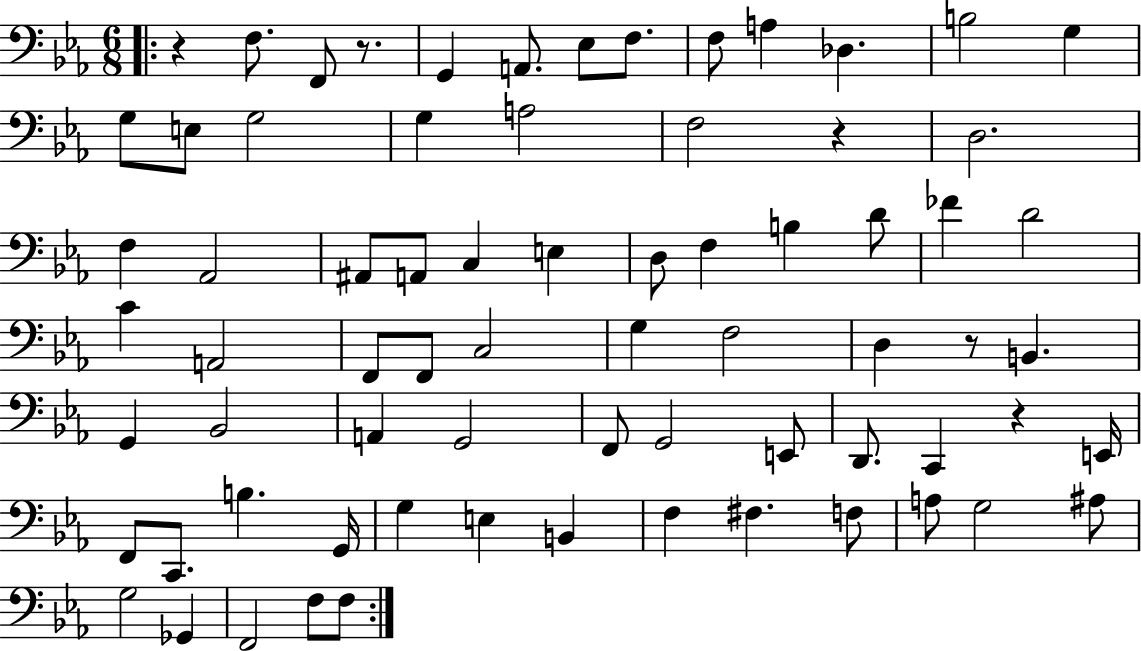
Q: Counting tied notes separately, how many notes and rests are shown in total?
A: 72